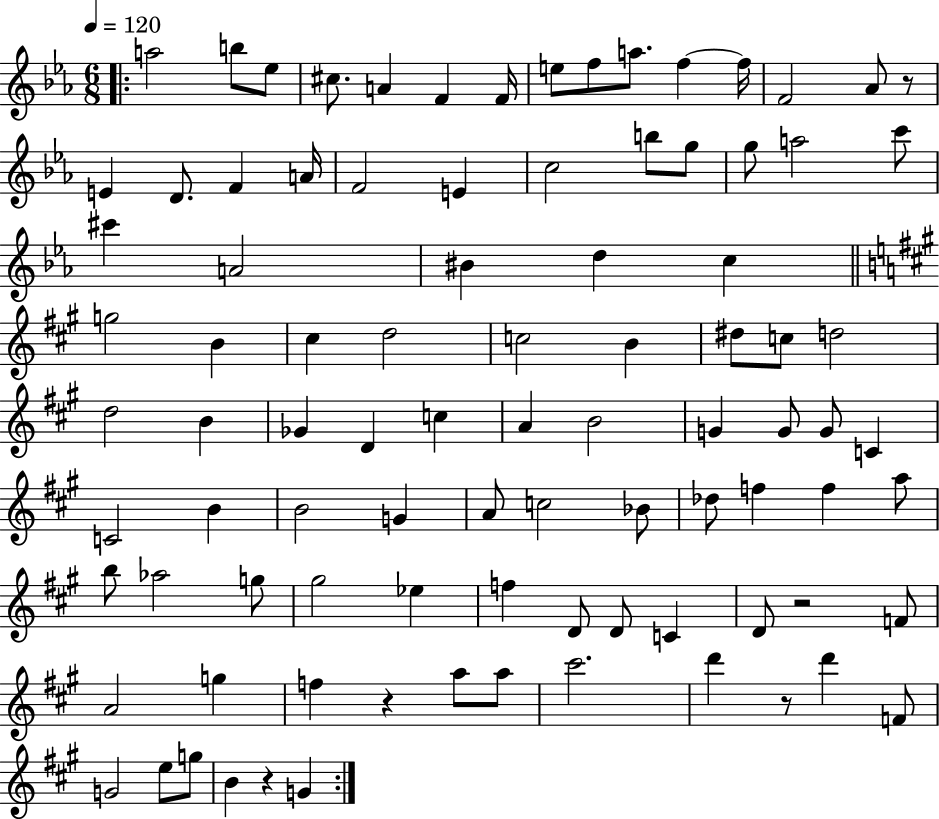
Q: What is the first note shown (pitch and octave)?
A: A5